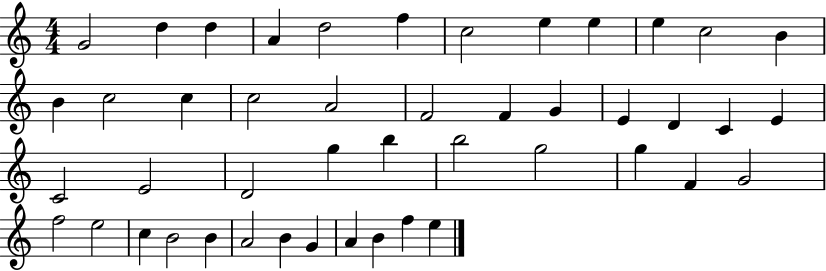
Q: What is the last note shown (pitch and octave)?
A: E5